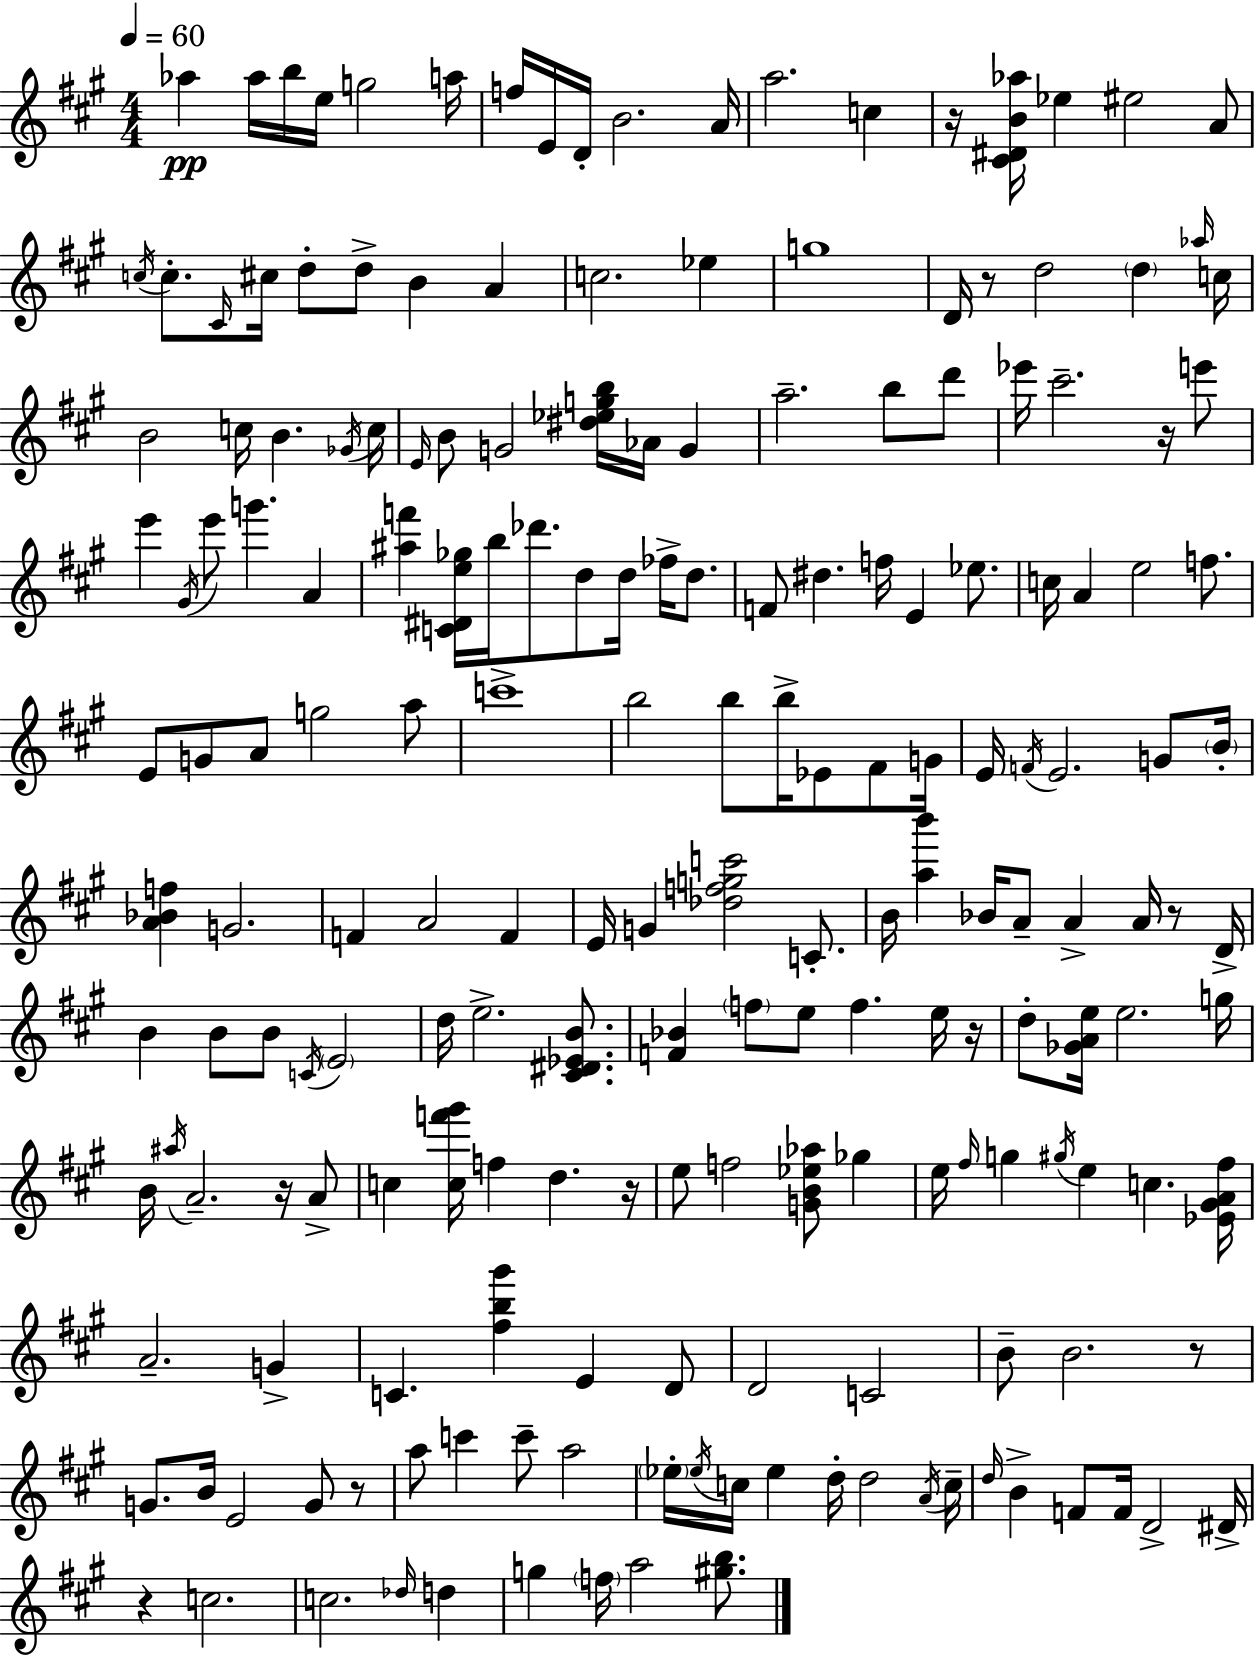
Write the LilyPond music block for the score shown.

{
  \clef treble
  \numericTimeSignature
  \time 4/4
  \key a \major
  \tempo 4 = 60
  aes''4\pp aes''16 b''16 e''16 g''2 a''16 | f''16 e'16 d'16-. b'2. a'16 | a''2. c''4 | r16 <cis' dis' b' aes''>16 ees''4 eis''2 a'8 | \break \acciaccatura { c''16 } c''8.-. \grace { cis'16 } cis''16 d''8-. d''8-> b'4 a'4 | c''2. ees''4 | g''1 | d'16 r8 d''2 \parenthesize d''4 \grace { aes''16 } c''16 | \break b'2 c''16 b'4. \acciaccatura { ges'16 } c''16 | \grace { e'16 } b'8 g'2 <dis'' ees'' g'' b''>16 aes'16 g'4 | a''2.-- b''8 d'''8 | ees'''16 cis'''2.-- r16 e'''8 | \break e'''4 \acciaccatura { gis'16 } e'''8 g'''4. a'4 | <ais'' f'''>4 <c' dis' e'' ges''>16 b''16 des'''8. d''8 d''16 fes''16-> d''8. | f'8 dis''4. f''16 e'4 ees''8. | c''16 a'4 e''2 f''8. | \break e'8 g'8 a'8 g''2 a''8 | c'''1-> | b''2 b''8 b''16-> ees'8 fis'8 g'16 | e'16 \acciaccatura { f'16 } e'2. g'8 \parenthesize b'16-. | \break <a' bes' f''>4 g'2. | f'4 a'2 f'4 | e'16 g'4 <des'' f'' g'' c'''>2 c'8.-. | b'16 <a'' b'''>4 bes'16 a'8-- a'4-> a'16 r8 d'16-> | \break b'4 b'8 b'8 \acciaccatura { c'16 } \parenthesize e'2 | d''16 e''2.-> <cis' dis' ees' b'>8. | <f' bes'>4 \parenthesize f''8 e''8 f''4. e''16 r16 | d''8-. <ges' a' e''>16 e''2. g''16 | \break b'16 \acciaccatura { ais''16 } a'2.-- r16 a'8-> | c''4 <c'' f''' gis'''>16 f''4 d''4. r16 | e''8 f''2 <g' b' ees'' aes''>8 ges''4 | e''16 \grace { fis''16 } g''4 \acciaccatura { gis''16 } e''4 c''4. <ees' gis' a' fis''>16 | \break a'2.-- g'4-> | c'4. <fis'' b'' gis'''>4 e'4 d'8 | d'2 c'2 | b'8-- b'2. r8 | \break g'8. b'16 e'2 g'8 r8 | a''8 c'''4 c'''8-- a''2 | \parenthesize ees''16-. \acciaccatura { ees''16 } c''16 ees''4 d''16-. d''2 \acciaccatura { a'16 } c''16-- | \grace { d''16 } b'4-> f'8 f'16 d'2-> dis'16-> | \break r4 c''2. | c''2. \grace { des''16 } d''4 | g''4 \parenthesize f''16 a''2 <gis'' b''>8. | \bar "|."
}